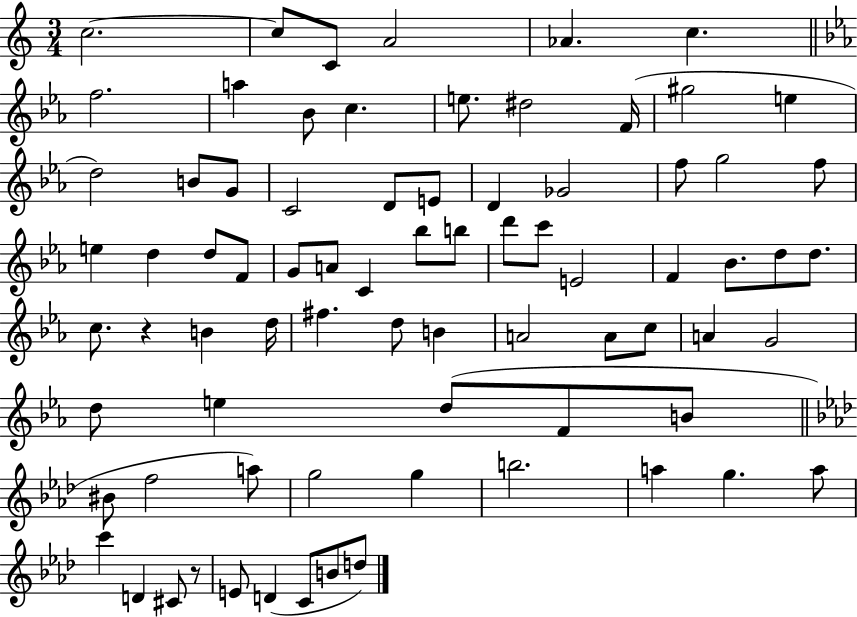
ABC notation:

X:1
T:
M:3/4
L:1/8
K:C
c6- | c C A4 | _A3 c3 ||
K:Eb
f6 | =a2 B c3 | =e3/2 ^d4 (F/2 | ^g4 =e2 |
d4) =B G | C4 D =E | D2 _G4 | f g4 f |
=e2 d2 d F | G =A C2 b =b | d' c' =E4 | F2 B3/2 d d3/2 |
c3/2 z2 =B2 d/2 | ^f3 d =B2 | =A4 =A c | =A2 G4 |
d =e2 (d F =B ||
K:Ab
^B f4 =a) | g4 g2 | =b6 | =a2 g3 =a |
c'2 =D2 ^C z | =E (=D2 C =B =d) |]